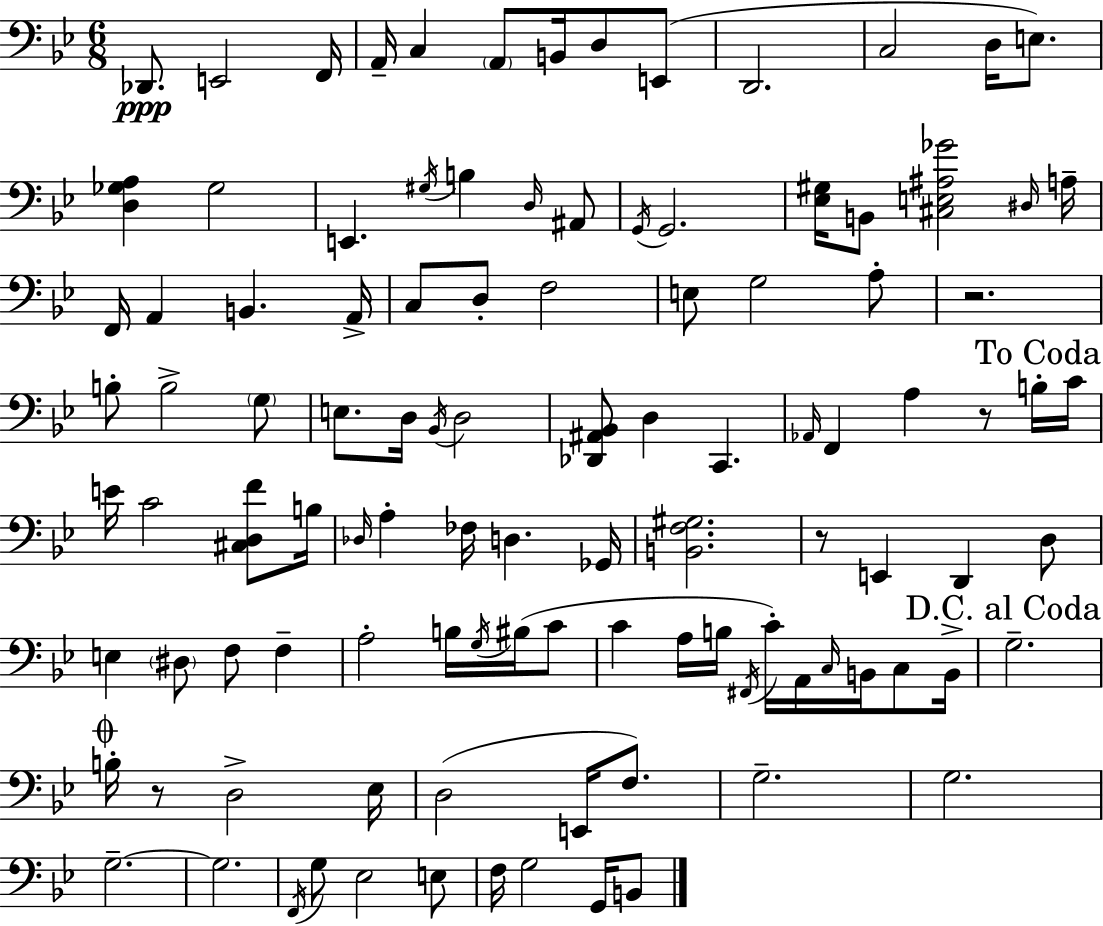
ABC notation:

X:1
T:
M:6/8
L:1/8
K:Bb clef=bass
!ppp!_D,,3/2 =E,,4 F,,/2 | !tenuto!A,,/2 C,2 A,, =B,,/2 D, (=E,, | D,,6 | C,4 D,/2 =E,3/2) |
[D,_G,A,]2 _G,4 | =E,,3 {/^G,/2} =B,2 {D,/2} ^A,, | {/G,,/2} G,,6 | [E,^G,]/2 =B,, [^C,=E,^A,_G]4 {^D,/2} !tenuto!=A,/2 |
F,,/2 A,,2 =B,,3 !accent!A,,/2 | C, .D, F,4 | =E, G,4 .A, | z6 |
.=B, !accent!=B,4 G, | =E,3/2 D,/2 {/B,,/2} D,4 | [_D,,^A,,B,,] =D,2 C,,3 | {_A,,/2} F,,2 =A,2 z .=B,/2 C/2 "^To Coda"|
=E/2 C4 [^C,D,F] =B,/2 | {_D,/2} .A,2 _F,/2 =D,3 _G,,/2 | [=B,,F,^G,]6 | z =E,,2 D,,2 D, |
=E,2 ^D, F, !tenuto!F,2 | .A,4 =B,/2 {/G,/2} (^B,/2 C | C2 A,/2 =B,/2 {/^F,,/2} .C/2) A,,/2 {C,/2} =B,,/2 C, !accent!=B,,/2 | !tenuto!G,6 "^D.C. al Coda"|
!coda!.=B,/2 z !accent!D,4 E,/2 | (D,4 =E,,/2 F,3/2) | !tenuto!G,6 | G,6 |
!tenuto!G,6- | G,6 | {/F,,/2} G, E,4 =E, | F,/2 G,4 G,,/2 =B,, |]